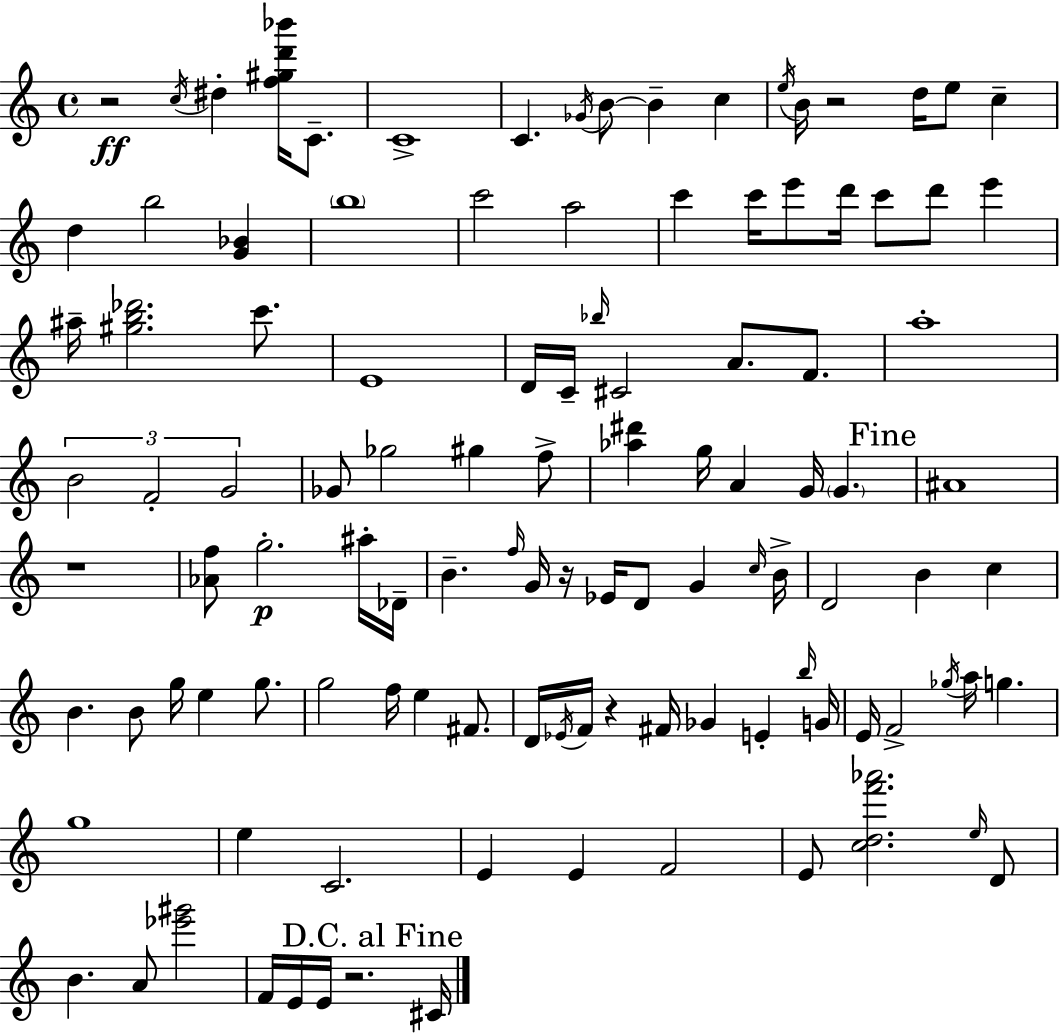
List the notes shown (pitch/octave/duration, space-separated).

R/h {C5/s} D#5/q [F5,G#5,D6,Bb6]/s C4/e. C4/w C4/q. {Gb4/s} B4/e B4/q C5/q {E5/s} B4/s R/h D5/s E5/e C5/q D5/q B5/h [G4,Bb4]/q B5/w C6/h A5/h C6/q C6/s E6/e D6/s C6/e D6/e E6/q A#5/s [G#5,B5,Db6]/h. C6/e. E4/w D4/s C4/s {Bb5/s} C#4/h A4/e. F4/e. A5/w 3(B4/h F4/h G4/h) Gb4/e Gb5/h G#5/q F5/e [Ab5,D#6]/q G5/s A4/q G4/s G4/q. A#4/w R/w [Ab4,F5]/e G5/h. A#5/s Db4/s B4/q. {F5/s} G4/s R/s Eb4/s D4/e G4/q {C5/s} B4/s D4/h B4/q C5/q B4/q. B4/e G5/s E5/q G5/e. G5/h F5/s E5/q F#4/e. D4/s {Eb4/s} F4/s R/q F#4/s Gb4/q E4/q {B5/s} G4/s E4/s F4/h {Gb5/s} A5/s G5/q. G5/w E5/q C4/h. E4/q E4/q F4/h E4/e [C5,D5,F6,Ab6]/h. {E5/s} D4/e B4/q. A4/e [Eb6,G#6]/h F4/s E4/s E4/s R/h. C#4/s